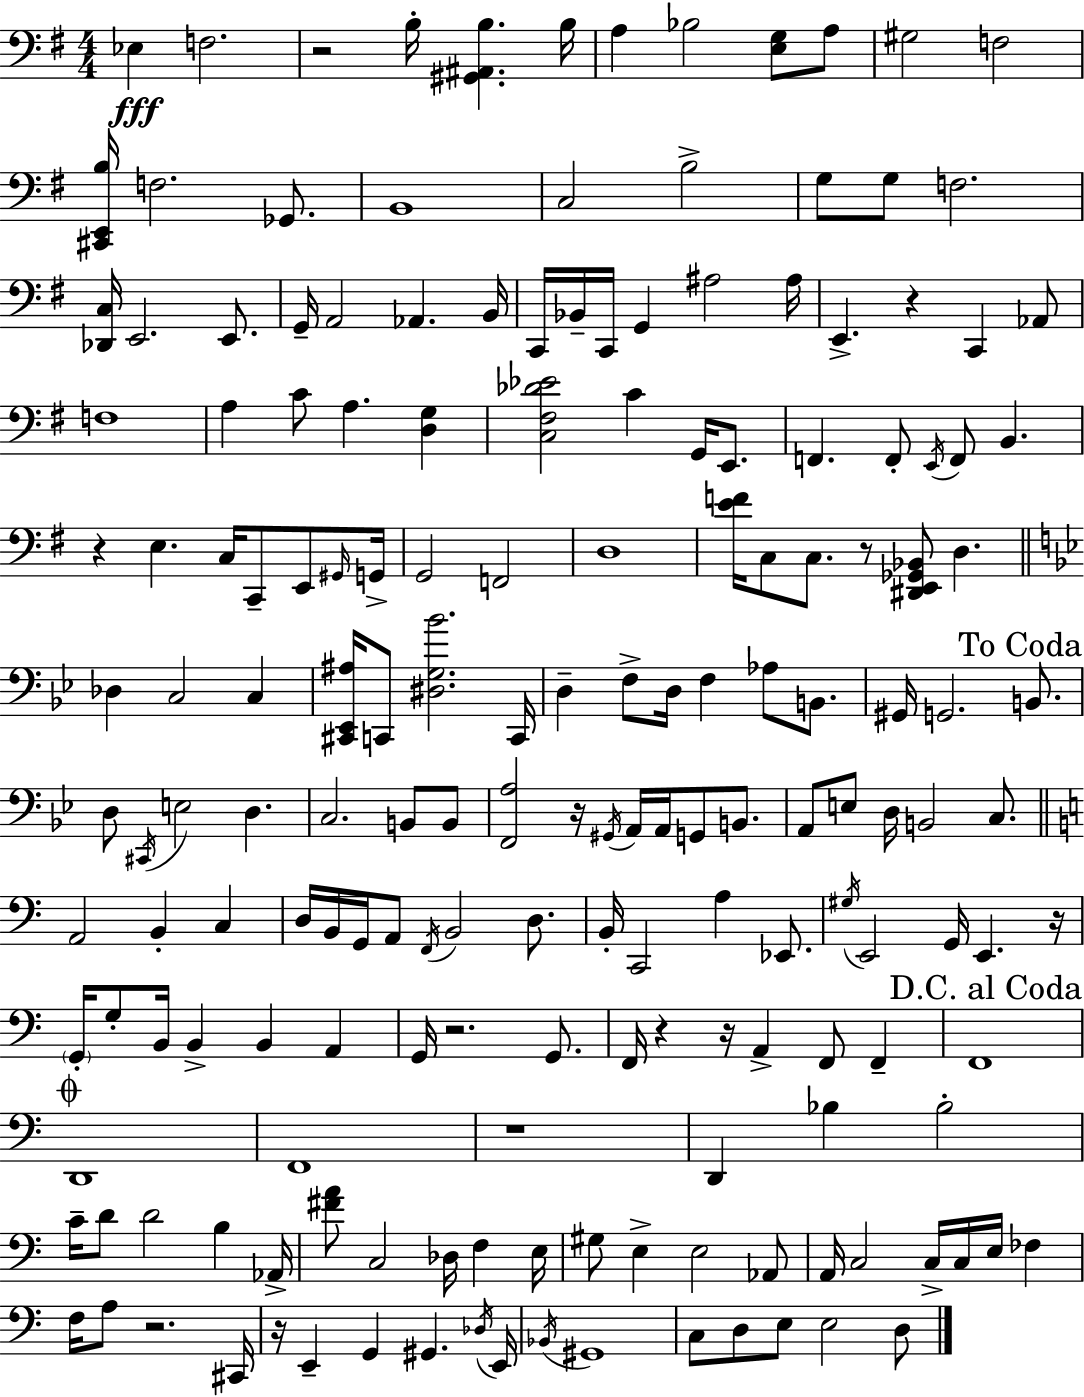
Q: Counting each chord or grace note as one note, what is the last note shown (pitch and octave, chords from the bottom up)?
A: D3